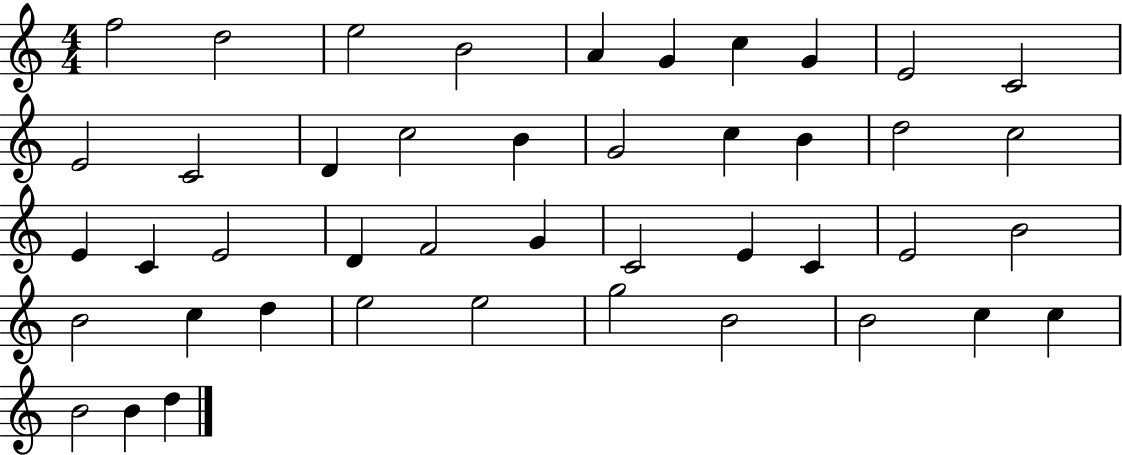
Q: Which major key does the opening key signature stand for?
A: C major